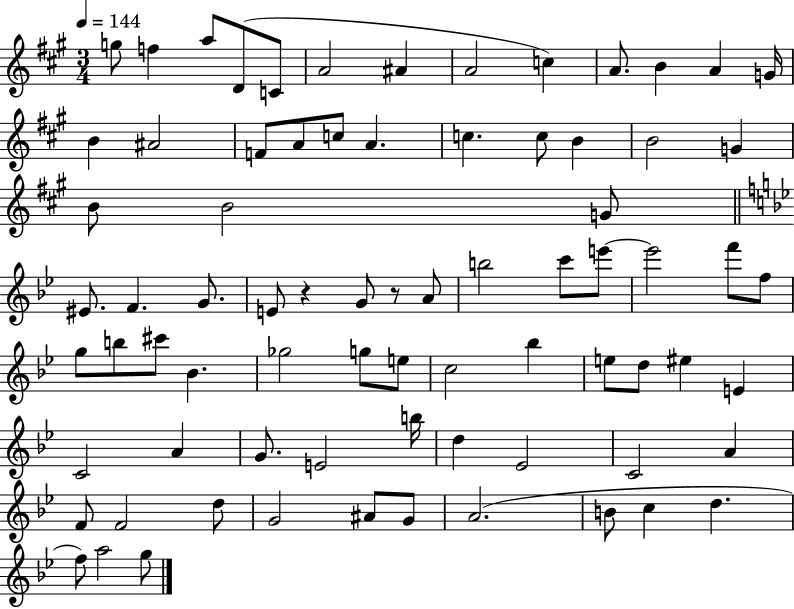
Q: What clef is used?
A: treble